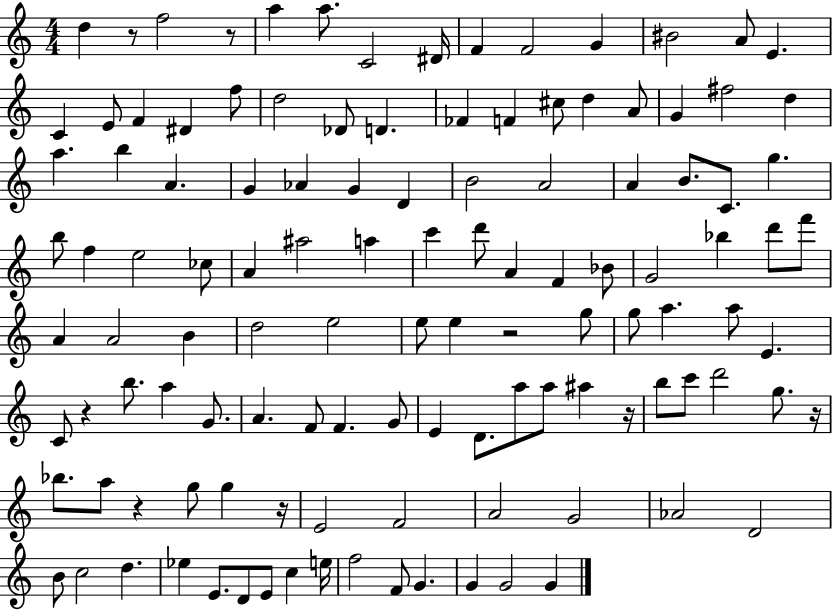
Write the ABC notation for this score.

X:1
T:
M:4/4
L:1/8
K:C
d2 z f4 z | a2 a3/2 C4 ^D/2 | F2 F4 G2 | ^B4 A E3 |
C2 E F2 ^D2 f | d4 _D =D3 | _F2 =F2 ^c d2 A | G2 ^f4 d2 |
a3 b2 A3 | G2 _A2 G2 D2 | B4 A4 | A2 B3/2 C3/2 g3 |
b f2 e4 _c | A2 ^a4 =a2 | c'2 d' A2 F2 _B | G4 _b2 d' f' |
A2 A4 B2 | d4 e4 | e e2 z4 g | g a3 a E3 |
C z2 b3/2 a2 G3/2 | A3 F F3 G | E2 D3/2 a a ^a2 z/2 | b c' d'4 g3/2 z/2 |
_b3/2 a z2 g g2 z/2 | E4 F4 | A4 G4 | _A4 D4 |
B c4 d3 | _e2 =E3/2 D =E c2 =e/2 | f4 F G3 | G2 G4 G2 |]